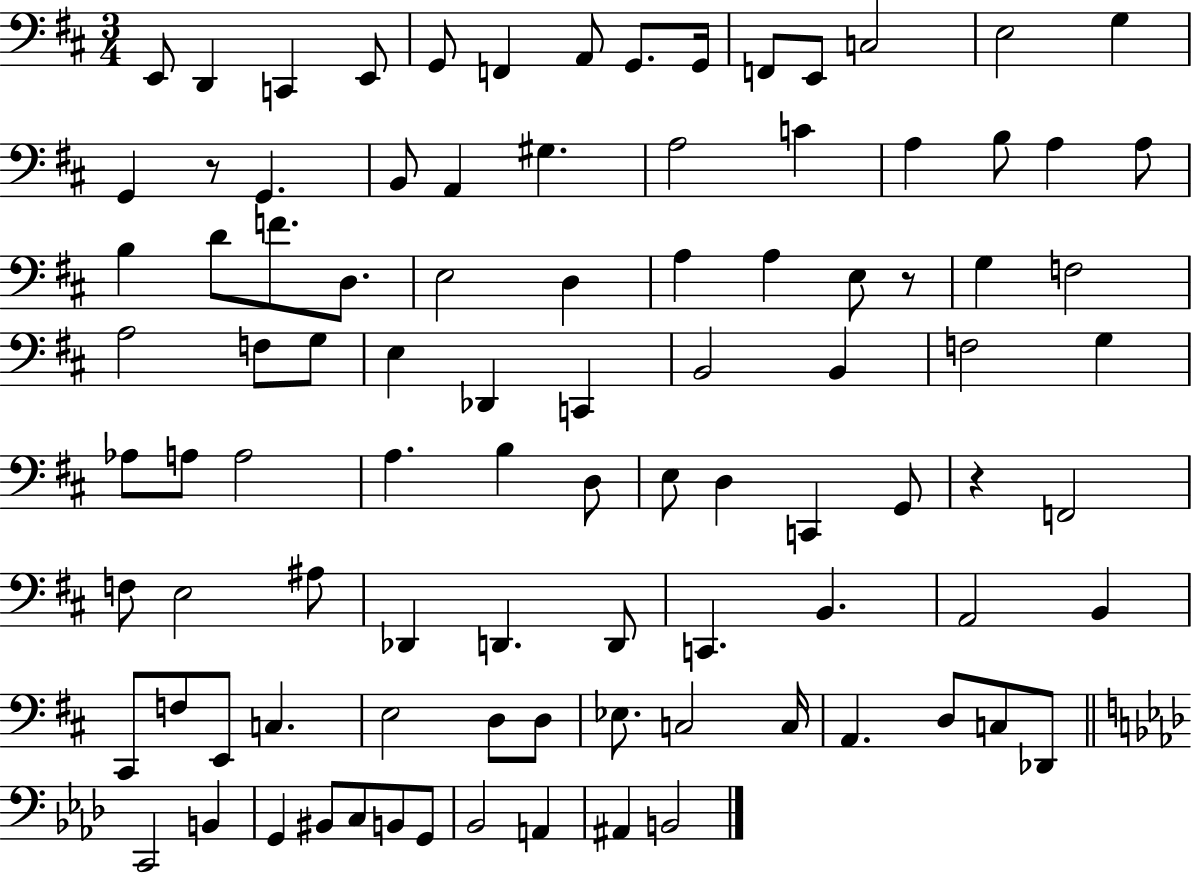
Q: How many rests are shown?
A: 3